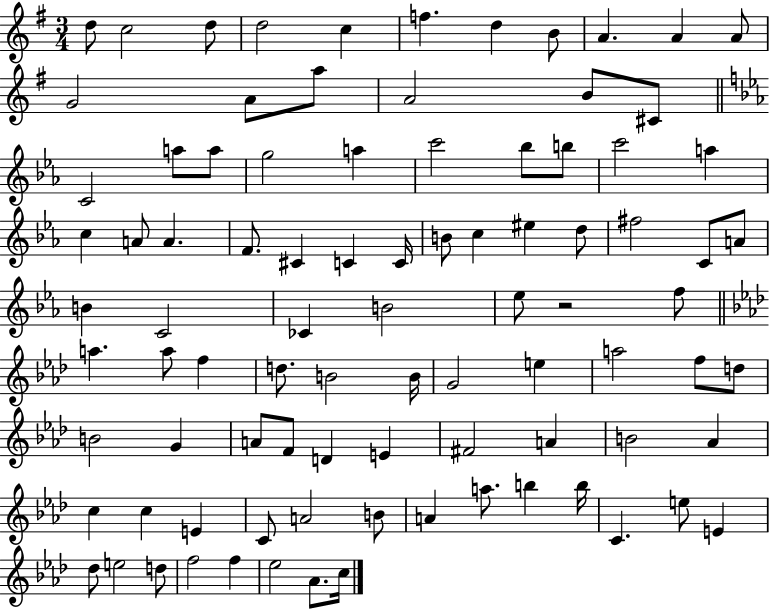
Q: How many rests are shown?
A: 1